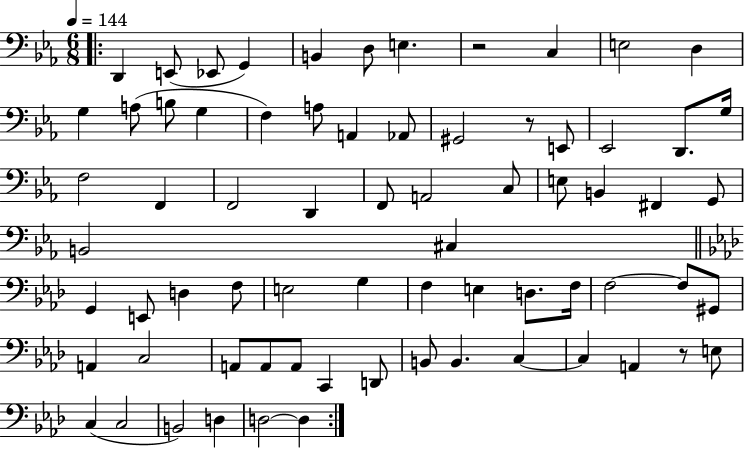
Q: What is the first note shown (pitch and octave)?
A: D2